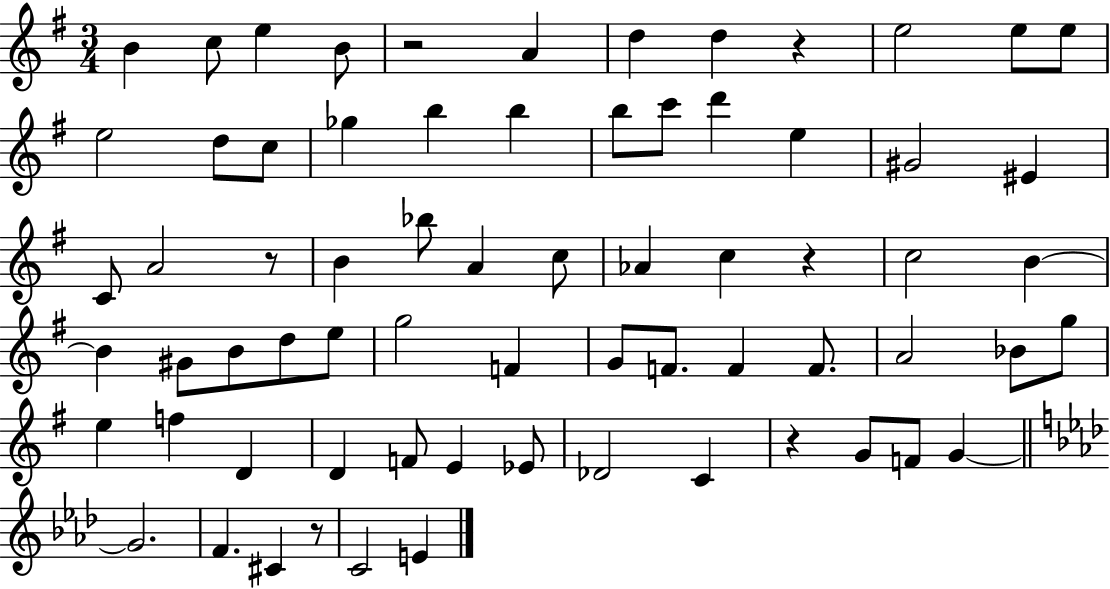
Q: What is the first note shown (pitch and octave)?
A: B4